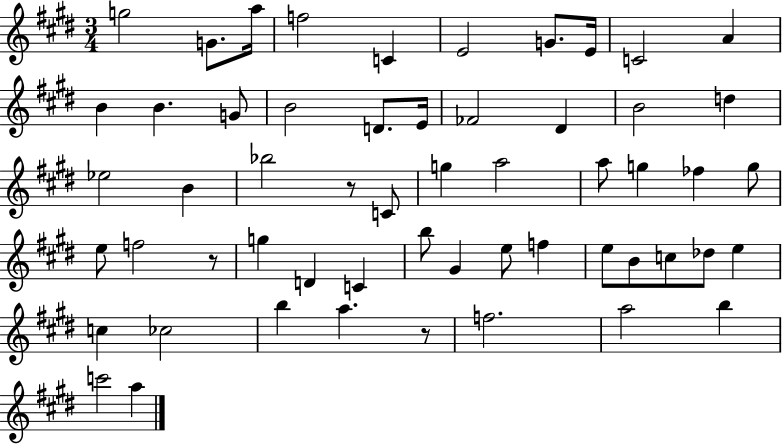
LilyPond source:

{
  \clef treble
  \numericTimeSignature
  \time 3/4
  \key e \major
  g''2 g'8. a''16 | f''2 c'4 | e'2 g'8. e'16 | c'2 a'4 | \break b'4 b'4. g'8 | b'2 d'8. e'16 | fes'2 dis'4 | b'2 d''4 | \break ees''2 b'4 | bes''2 r8 c'8 | g''4 a''2 | a''8 g''4 fes''4 g''8 | \break e''8 f''2 r8 | g''4 d'4 c'4 | b''8 gis'4 e''8 f''4 | e''8 b'8 c''8 des''8 e''4 | \break c''4 ces''2 | b''4 a''4. r8 | f''2. | a''2 b''4 | \break c'''2 a''4 | \bar "|."
}